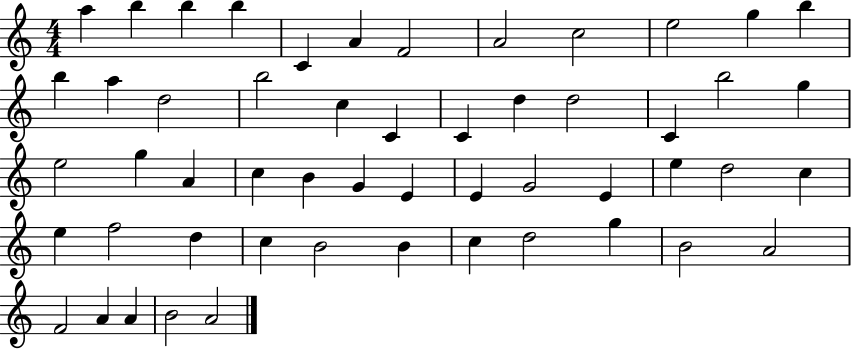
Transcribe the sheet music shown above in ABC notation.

X:1
T:
M:4/4
L:1/8
K:C
a2 b2 b2 b2 | C2 A2 F4 | A4 c4 | e4 g2 b2 |
b2 a2 d4 | b4 c2 C2 | C2 d2 d4 | C2 b4 g2 |
e4 g2 A2 | c2 B2 G2 E2 | E2 G4 E2 | e2 d4 c2 |
e2 f4 d2 | c2 B4 B2 | c2 d4 g2 | B4 A4 |
F4 A2 A2 | B4 A4 |]